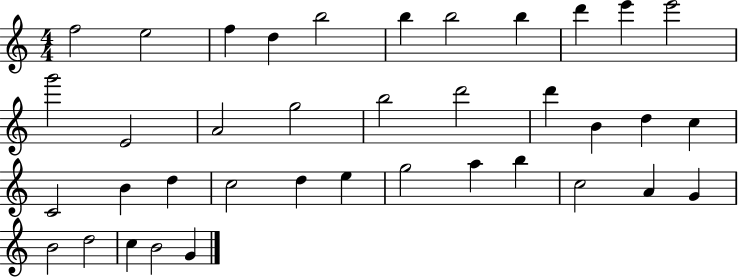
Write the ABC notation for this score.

X:1
T:
M:4/4
L:1/8
K:C
f4 e4 | f2 d2 b4 | b2 b4 b2 | d'2 e'2 e'4 |
g'4 E4 | A4 g4 | b4 d'4 | d'2 B2 d2 c2 |
C4 B2 d2 | c4 d2 e2 | g4 a2 b2 | c4 A2 G2 |
B4 d4 | c2 B4 G2 |]